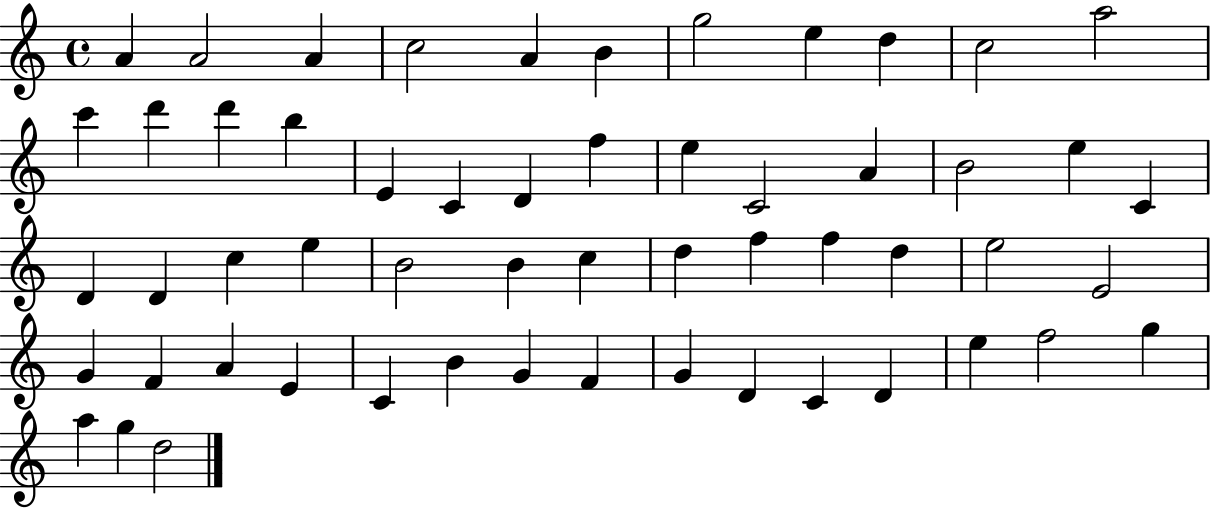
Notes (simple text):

A4/q A4/h A4/q C5/h A4/q B4/q G5/h E5/q D5/q C5/h A5/h C6/q D6/q D6/q B5/q E4/q C4/q D4/q F5/q E5/q C4/h A4/q B4/h E5/q C4/q D4/q D4/q C5/q E5/q B4/h B4/q C5/q D5/q F5/q F5/q D5/q E5/h E4/h G4/q F4/q A4/q E4/q C4/q B4/q G4/q F4/q G4/q D4/q C4/q D4/q E5/q F5/h G5/q A5/q G5/q D5/h